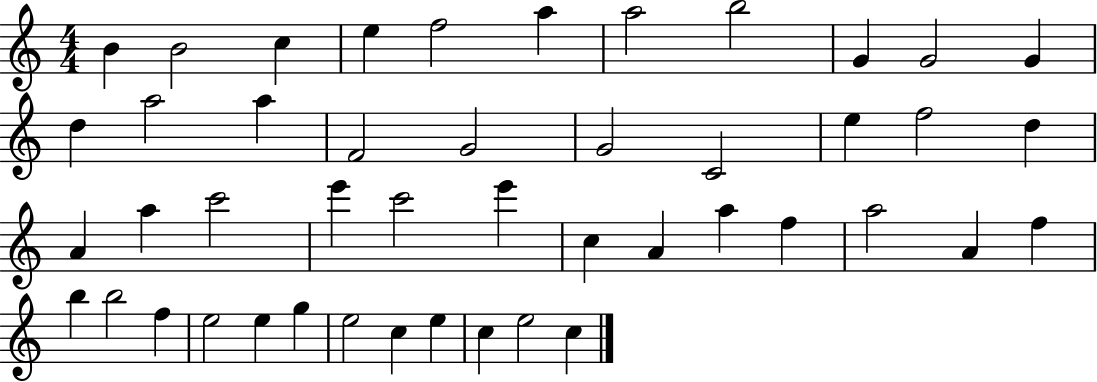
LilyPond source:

{
  \clef treble
  \numericTimeSignature
  \time 4/4
  \key c \major
  b'4 b'2 c''4 | e''4 f''2 a''4 | a''2 b''2 | g'4 g'2 g'4 | \break d''4 a''2 a''4 | f'2 g'2 | g'2 c'2 | e''4 f''2 d''4 | \break a'4 a''4 c'''2 | e'''4 c'''2 e'''4 | c''4 a'4 a''4 f''4 | a''2 a'4 f''4 | \break b''4 b''2 f''4 | e''2 e''4 g''4 | e''2 c''4 e''4 | c''4 e''2 c''4 | \break \bar "|."
}